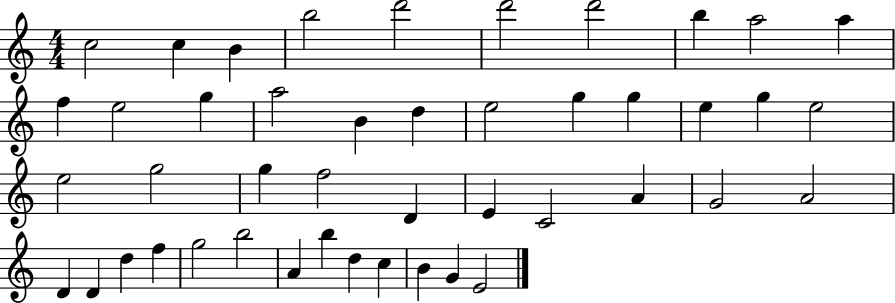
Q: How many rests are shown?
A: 0